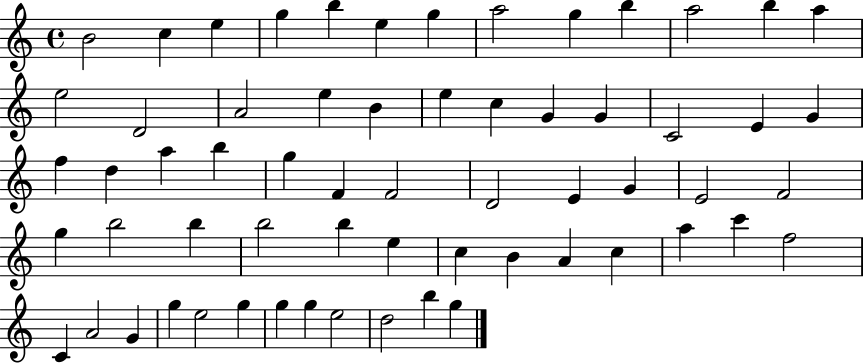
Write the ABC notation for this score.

X:1
T:
M:C
L:1/8
K:C
B4 c2 e2 | g2 b2 e2 g2 | a4 g2 b2 | a4 b2 a2 |
e4 D4 | A4 e2 B2 | e2 c2 G2 G2 | C4 E2 G2 |
f2 d2 a2 b2 | g2 F2 F4 | D4 E2 G2 | E4 F4 |
g2 b4 b2 | b4 b2 e2 | c2 B2 A2 c2 | a2 c'2 f4 |
C2 A4 G2 | g2 e4 g2 | g2 g2 e4 | d4 b2 g2 |]